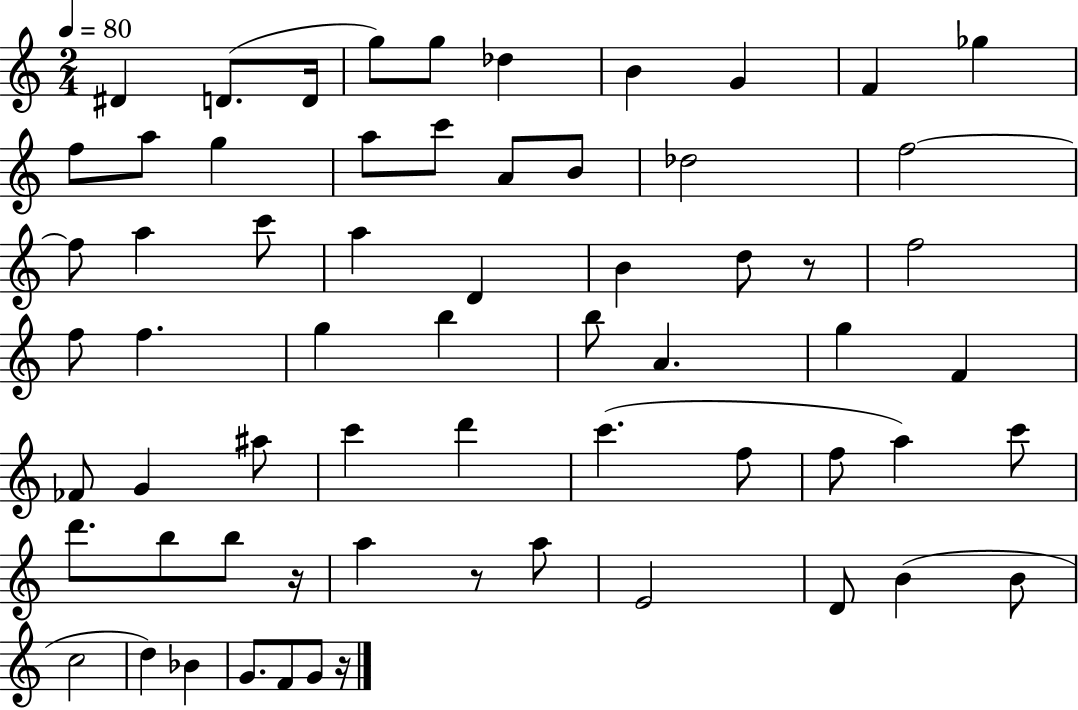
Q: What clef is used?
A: treble